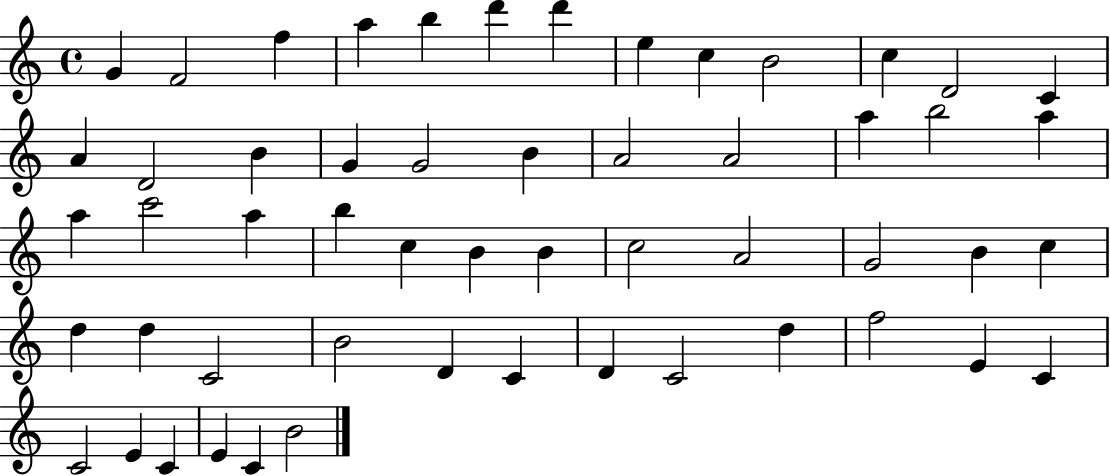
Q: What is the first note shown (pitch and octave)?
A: G4